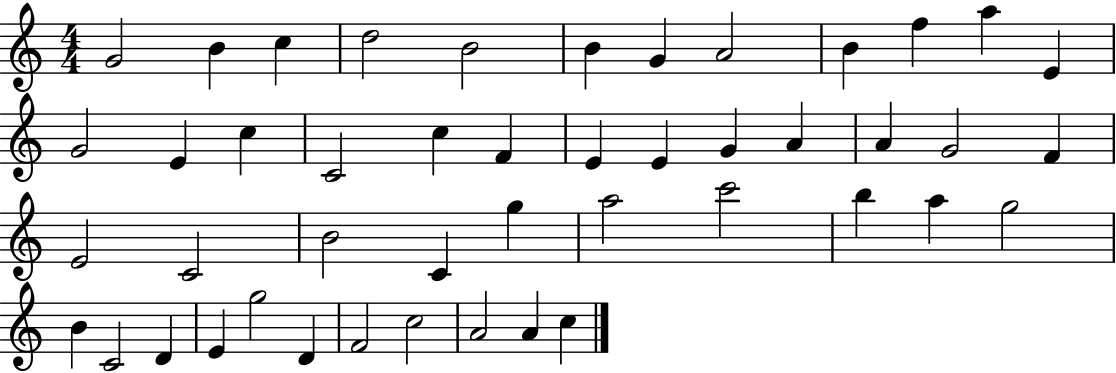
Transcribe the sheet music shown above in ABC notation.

X:1
T:
M:4/4
L:1/8
K:C
G4 B2 c2 | d4 B4 | B2 G2 A4 | B2 f2 a2 E2 |
G4 E2 c2 | C4 c2 F2 | E2 E2 G2 A2 | A2 G4 F2 |
E4 C4 | B4 C2 g2 | a4 c'4 | b2 a2 g4 |
B2 C4 D2 | E2 g4 D2 | F4 c4 | A4 A2 c2 |]